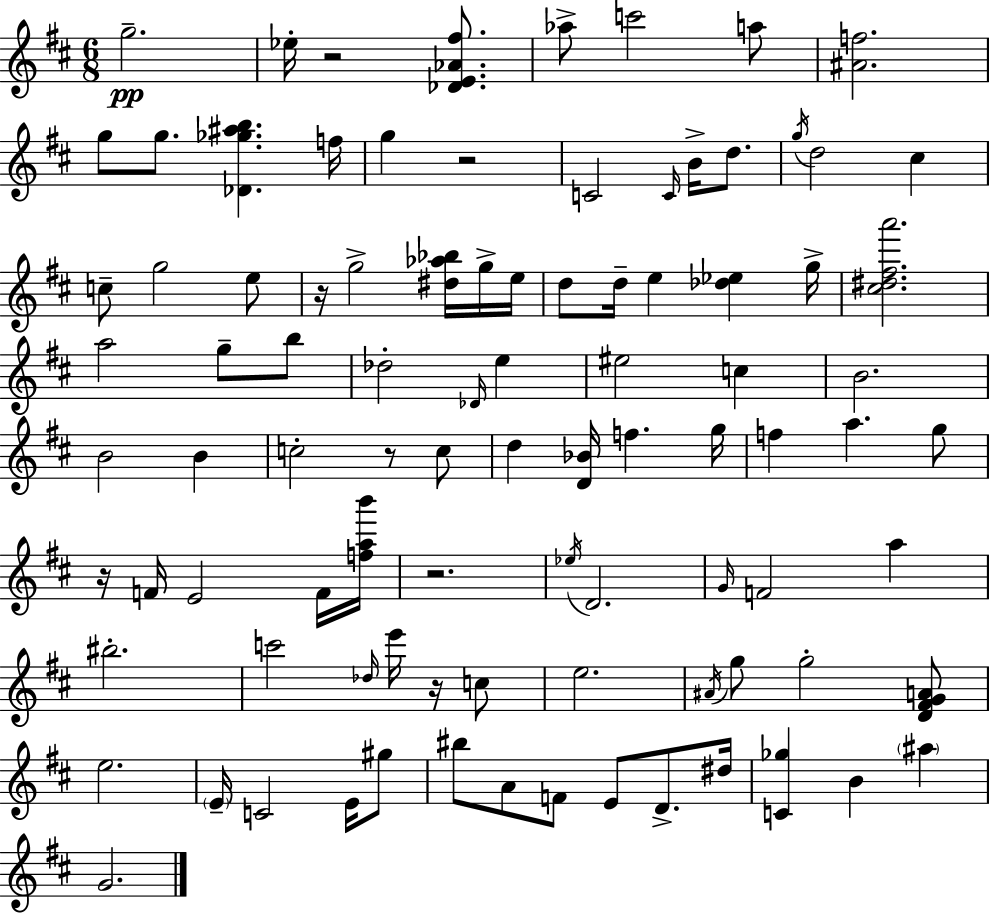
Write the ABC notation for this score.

X:1
T:
M:6/8
L:1/8
K:D
!pp!!tenuto!g6 | ._e/2 z4 [_D=E_Af]3/2 | !accent!_a =c'4 =a | [^A=f]6 |
g g3/2 [_D_g^ab]3 =f/2 | g2 z4 | =C4 {=C/2} !accent!B/2 d3/2 | {/g/2} d4 c2 |
!tenuto!=c g4 e | z/2 !accent!g4 [^d_a_b]/2 !accent!g/2 e/2 | d !tenuto!d/2 e2 [_d_e]2 !accent!g/2 | [c^dfa']6 |
a4 !tenuto!g b | ._d4 {_D/2} e2 | ^e4 =c2 | B6 |
B4 B2 | .=c4 z =c | d2 [D_B]/2 =f3 g/2 | =f2 a3 g |
z/2 =F/2 E4 =F/2 [=fab']/2 | z6 | {/_e/2} D6 | {G/2} =F4 a2 |
.^b6 | =c'4 {_d/2} e'/2 z/2 =c | e6 | {/^A/2} g .g4 [DFG=A] |
e6 | !tenuto!E/2 =C4 E/2 ^g | ^b A =F E !accent!D3/2 ^d/2 | [=C_g]2 B2 ^a2 |
G6 |]